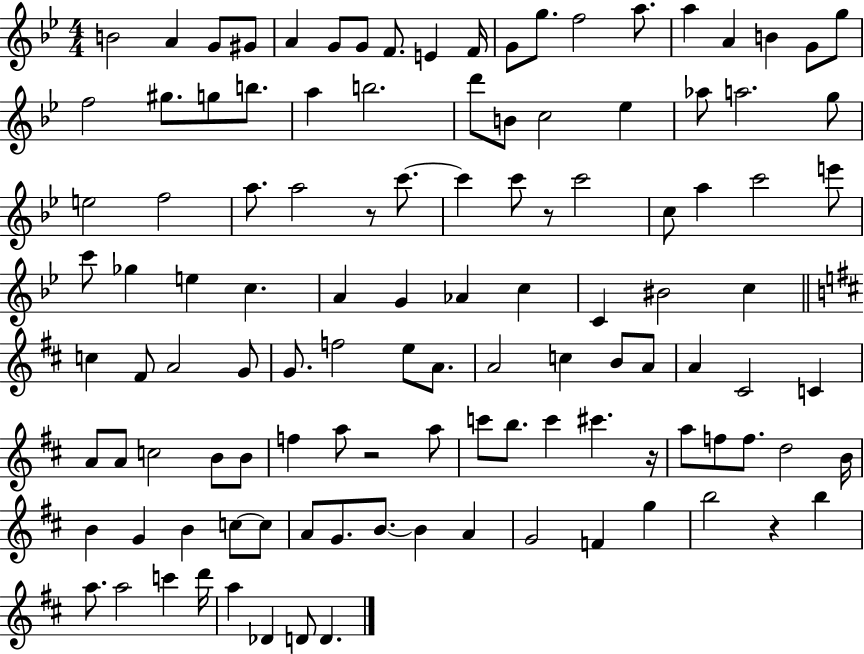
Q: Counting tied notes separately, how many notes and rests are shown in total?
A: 115